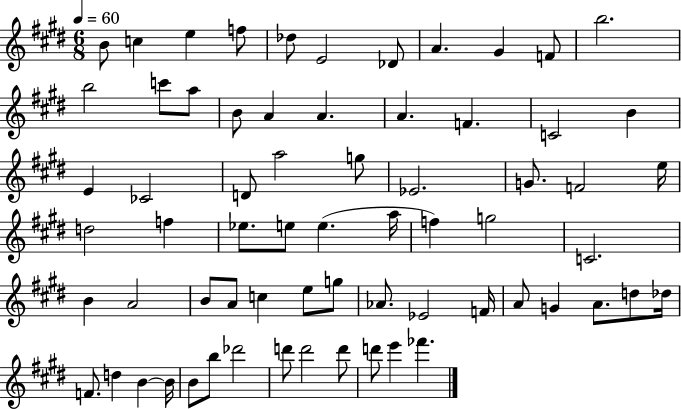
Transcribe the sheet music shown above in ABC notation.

X:1
T:
M:6/8
L:1/8
Q:1/4=60
K:E
B =c2 e2 =f | _d E4 _D | A3 G2 =F | b6 |
b4 =c' a | B A2 A3 | A3 =F3 | =C4 B2 |
E2 _C4 | =D a4 =g | _E6 | =G3/2 =F4 e/2 |
=d4 =f2 | _e3/2 =e (=e3 a/2 | =f2) =g4 | =C6 |
B2 A4 | B A =c2 e =g | _A3/2 _E4 =F/2 | A =G2 A3/2 =d _d/2 |
=F3/2 =d2 B2- B/2 | B b _d'4 | =d' =d'4 =d' | =d' e'2 _f'3 |]